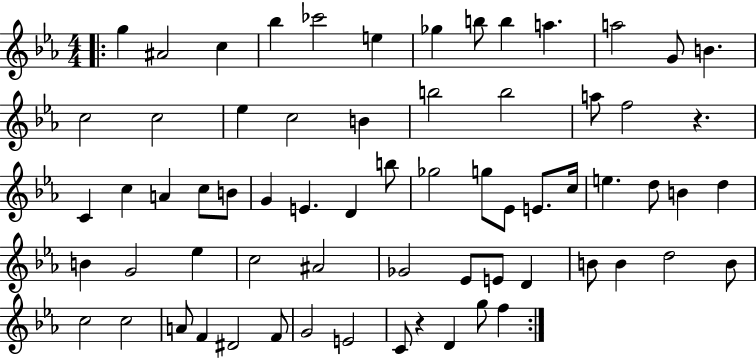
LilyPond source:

{
  \clef treble
  \numericTimeSignature
  \time 4/4
  \key ees \major
  \repeat volta 2 { \bar ".|:" g''4 ais'2 c''4 | bes''4 ces'''2 e''4 | ges''4 b''8 b''4 a''4. | a''2 g'8 b'4. | \break c''2 c''2 | ees''4 c''2 b'4 | b''2 b''2 | a''8 f''2 r4. | \break c'4 c''4 a'4 c''8 b'8 | g'4 e'4. d'4 b''8 | ges''2 g''8 ees'8 e'8. c''16 | e''4. d''8 b'4 d''4 | \break b'4 g'2 ees''4 | c''2 ais'2 | ges'2 ees'8 e'8 d'4 | b'8 b'4 d''2 b'8 | \break c''2 c''2 | a'8 f'4 dis'2 f'8 | g'2 e'2 | c'8 r4 d'4 g''8 f''4 | \break }
}